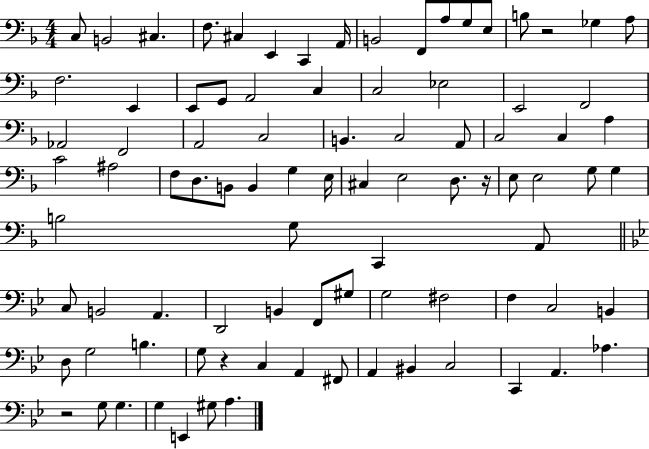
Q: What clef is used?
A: bass